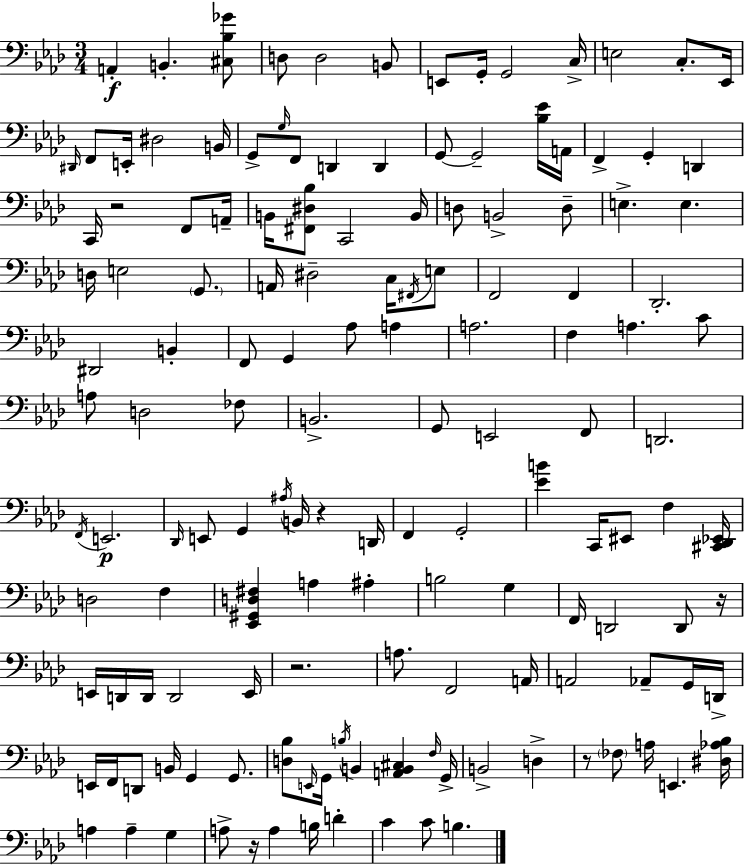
{
  \clef bass
  \numericTimeSignature
  \time 3/4
  \key f \minor
  a,4-.\f b,4.-. <cis bes ges'>8 | d8 d2 b,8 | e,8 g,16-. g,2 c16-> | e2 c8.-. ees,16 | \break \grace { dis,16 } f,8 e,16-. dis2 b,16 | g,8-> \grace { g16 } f,8 d,4 d,4 | g,8~ g,2-- <bes ees'>16 a,16 | f,4-> g,4-. d,4 | \break c,16 r2 f,8 a,16-- | b,16 <fis, dis bes>8 c,2 b,16 | d8 b,2-> d8-- | e4.-> e4. | \break d16 e2 \parenthesize g,8. | a,16 dis2-- c16 \acciaccatura { fis,16 } e8 | f,2 f,4 | des,2.-. | \break dis,2 b,4-. | f,8 g,4 aes8 a4 | a2. | f4 a4. c'8 | \break a8 d2 fes8 | b,2.-> | g,8 e,2 f,8 | d,2. | \break \acciaccatura { f,16 }\p e,2. | \grace { des,16 } e,8 g,4 \acciaccatura { ais16 } b,16 r4 d,16 | f,4 g,2-. | <ees' b'>4 c,16 eis,8 f4 <cis, des, ees,>16 | \break d2 f4 | <ees, gis, d fis>4 a4 ais4-. | b2 g4 | f,16 d,2 d,8 r16 | \break e,16 d,16 d,16 d,2 e,16 | r2. | a8. f,2 a,16 | a,2 aes,8-- g,16 d,16-> | \break e,16 f,16 d,8 b,16 g,4 g,8. | <d bes>8 \grace { e,16 } g,16 \acciaccatura { b16 } b,4 <a, b, cis>4 \grace { f16 } g,16-> | b,2-> d4-> | r8 \parenthesize fes8 a16 e,4. <dis aes bes>16 | \break a4 a4-- g4 | a8-> r16 a4 b16 d'4-. | c'4 c'8 b4. | \bar "|."
}